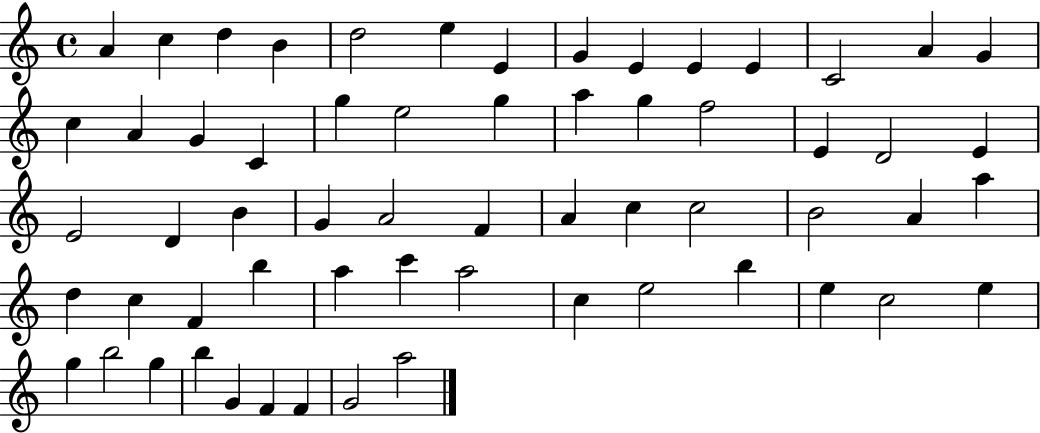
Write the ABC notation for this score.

X:1
T:
M:C
L:1/8
K:C
A2 c2 d2 B2 | d4 e2 E2 | G2 E2 E2 E2 | C4 A2 G2 |
c2 A2 G2 C2 | g2 e4 g2 | a2 g2 f4 | E2 D4 E2 |
E4 D2 B2 | G2 A4 F2 | A2 c2 c4 | B4 A2 a2 |
d2 c2 F2 b2 | a2 c'2 a4 | c2 e4 b2 | e2 c4 e2 |
g2 b4 g2 | b2 G2 F2 F2 | G4 a4 |]